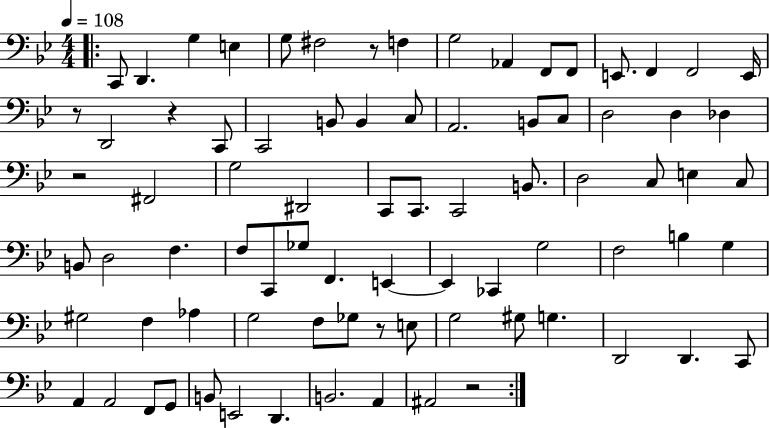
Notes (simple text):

C2/e D2/q. G3/q E3/q G3/e F#3/h R/e F3/q G3/h Ab2/q F2/e F2/e E2/e. F2/q F2/h E2/s R/e D2/h R/q C2/e C2/h B2/e B2/q C3/e A2/h. B2/e C3/e D3/h D3/q Db3/q R/h F#2/h G3/h D#2/h C2/e C2/e. C2/h B2/e. D3/h C3/e E3/q C3/e B2/e D3/h F3/q. F3/e C2/e Gb3/e F2/q. E2/q E2/q Cb2/q G3/h F3/h B3/q G3/q G#3/h F3/q Ab3/q G3/h F3/e Gb3/e R/e E3/e G3/h G#3/e G3/q. D2/h D2/q. C2/e A2/q A2/h F2/e G2/e B2/e E2/h D2/q. B2/h. A2/q A#2/h R/h